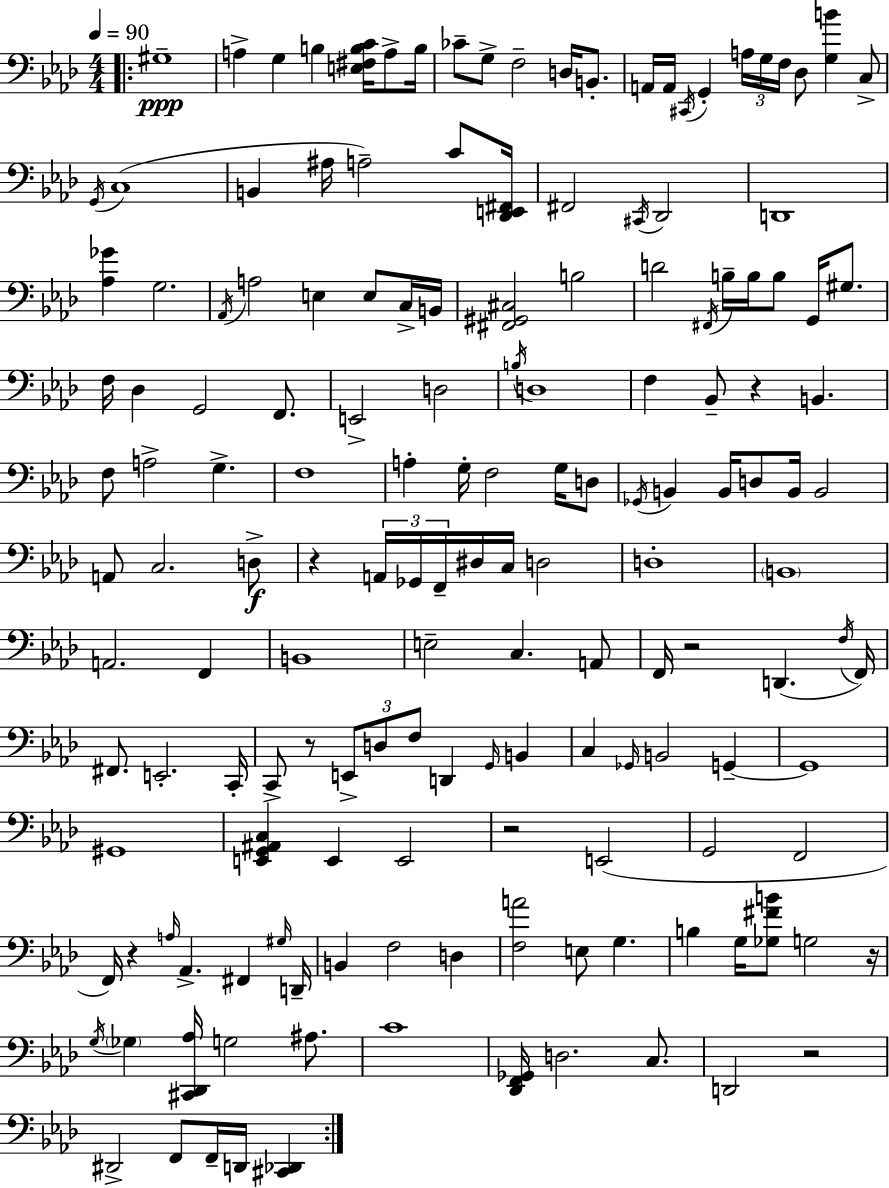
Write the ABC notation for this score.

X:1
T:
M:4/4
L:1/8
Q:1/4=90
K:Ab clef=bass
|: !ppp!!tenuto!^G,8 | !accent!=A,2 G,2 =B,2 [=E,^F,=B,C]/2 !accent!=A, =B,/2 | !tenuto!_C !accent!G, !tenuto!F,4 =D,/2 .=B,,3/2 | =A,,/2 =A,,/2 {/^C,,/2} .G,,2 (3=A,/2 G,/2 F,/2 D, [G,=B]2 !accent!=C, |
{/G,,/2} (C,8 | =B,,2 ^A,/2 !tenuto!=A,4) C [D,,=E,,^F,,]/2 | ^F,,4 {/^C,,/2} D,,4 | =D,,8 |
[A,_G]2 =G,6 | {/A,,/2} =A,4 =E,2 =E, !accent!C,/2 =B,,/2 | [^F,,^G,,^C,]4 =B,4 | =D4 {/^F,,/2} !tenuto!=B,/2 =B,/2 =B, G,,/2 ^G,3/2 |
F,/2 D,2 G,,4 F,,3/2 | !accent!=E,,4 =D,4 | {/=B,/2} =D,8 | F,2 !tenuto!B,, z2 =B,,3 |
F, !accent!=A,4 !accent!G,3 | F,8 | .=A,2 .G,/2 F,4 G,/2 =D, | {/_G,,/2} =B,,2 =B,,/2 =D, =B,,/2 =B,,4 |
=A,, C,6 !f!!accent!=D, | z2 (3=A,,/2 _G,,/2 !tenuto!F,,/2 ^D,/2 C,/2 =D,4 | .=D,8 | =B,,8 |
=A,,6 F,,2 | =B,,8 | !tenuto!=E,4 C,3 =A,, | F,,/2 z4 (=D,,3 {/F,/2} F,,/2) |
^F,,3/2 .=E,,6 .C,,/2 | !accent!C,, z (3!accent!=E,, =D, F, =D,,2 {G,,/2} =B,,2 | C,2 {_G,,/2} =B,,4 !tenuto!=G,,2- | G,,8 |
^G,,8 | [=E,,G,,^A,,C,]2 =E,,2 =E,,4 | z4 (=E,,4 | G,,4 F,,4 |
F,,/2) z2 {=A,/2} !accent!_A,,3 ^F,,2 {^G,/2} !tenuto!=D,,/2 | =B,,2 F,4 =D,2 | [F,=A]4 =E, G,3 | =B,2 G,/2 [_G,^F=B] =G,4 z/2 |
{/G,/2} _G,2 [^C,,D,,A,]/2 =G,4 ^A,3/2 | C8 | [D,,F,,_G,,]/2 =D,6 C,3/2 | =D,,4 z4 |
!accent!^D,,4 F,, !tenuto!F,,/2 =D,,/2 [^C,,_D,,]2 :|